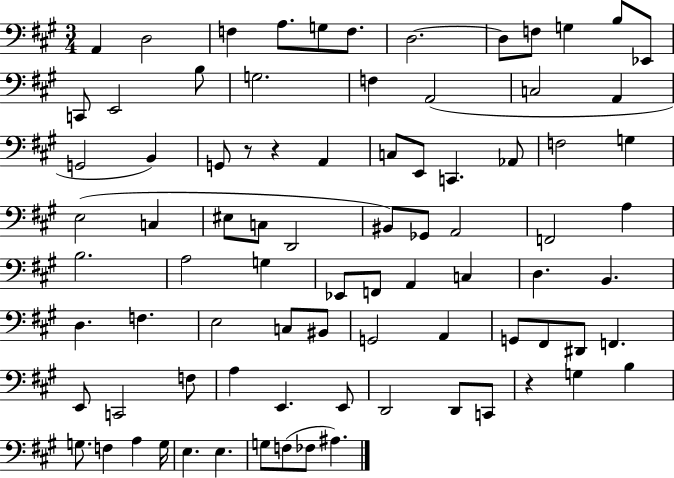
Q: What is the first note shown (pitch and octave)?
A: A2